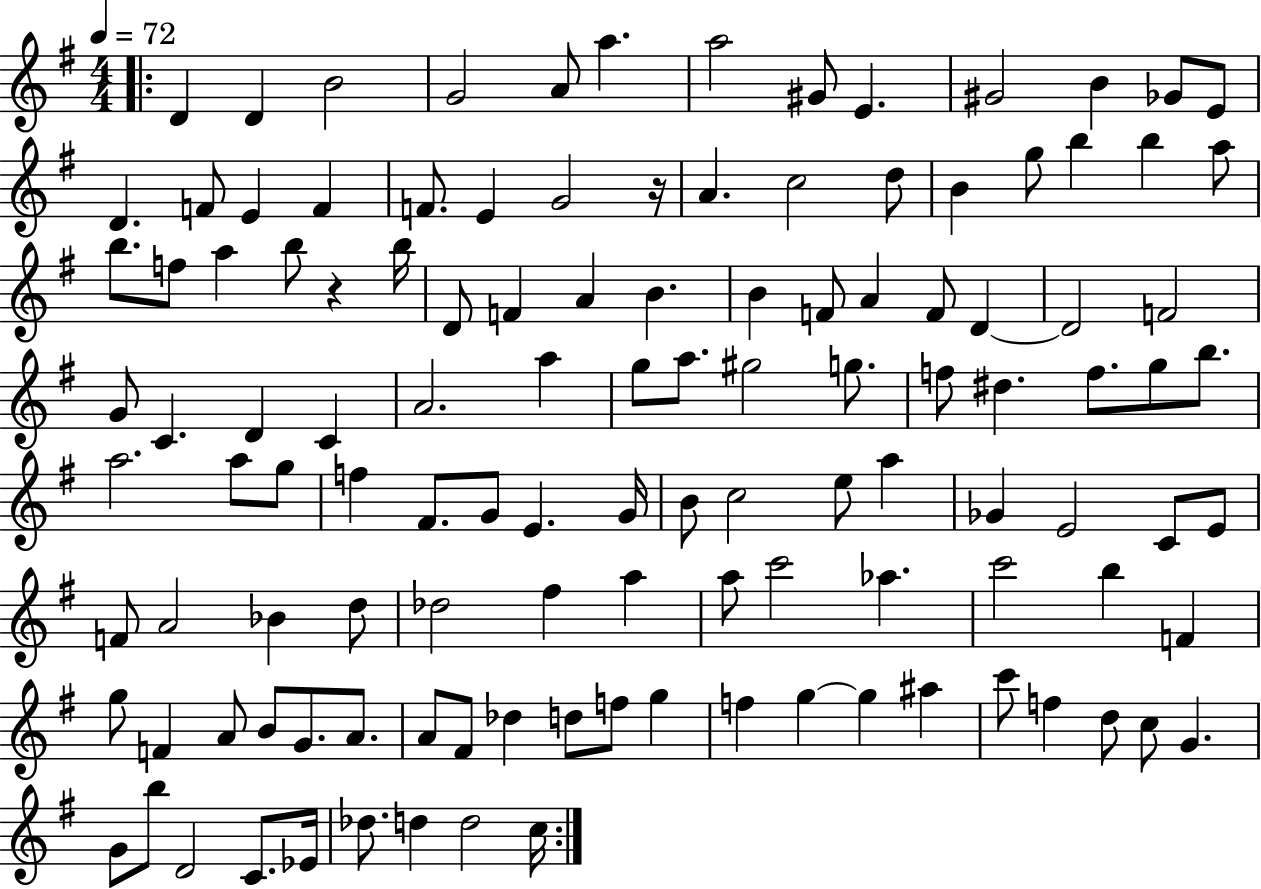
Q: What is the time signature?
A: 4/4